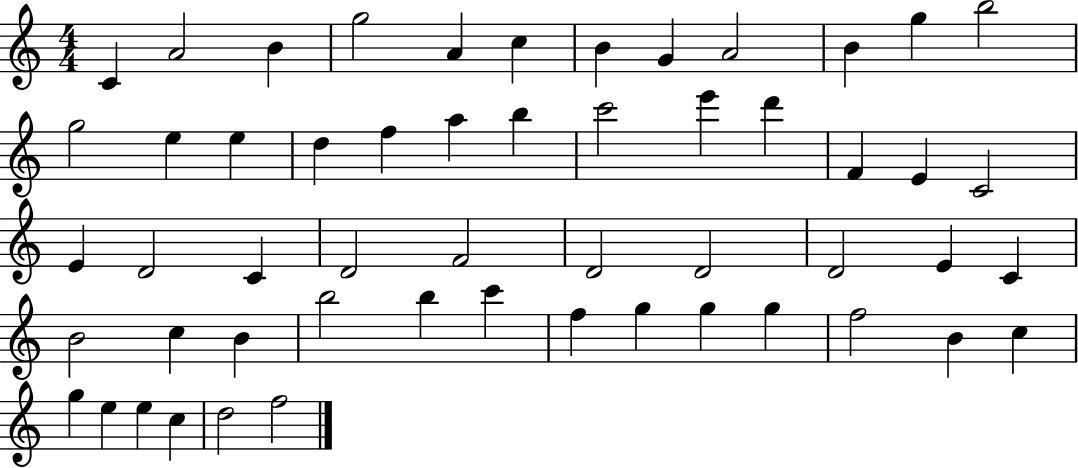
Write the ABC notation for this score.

X:1
T:
M:4/4
L:1/8
K:C
C2 A4 B2 | g4 A2 c2 | B2 G2 A4 | B2 g2 b4 |
g4 e2 e2 | d2 f2 a2 b2 | c'4 e'2 d'2 | F2 E2 C4 |
E2 D4 C2 | D4 F4 | D4 D4 | D4 E2 C2 |
B4 c2 B2 | b4 b2 c'2 | f2 g2 g2 g2 | f4 B2 c2 |
g2 e2 e2 c2 | d4 f4 |]